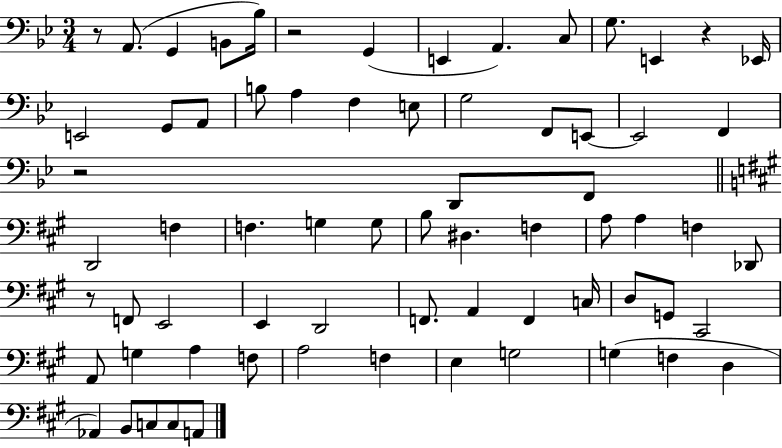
{
  \clef bass
  \numericTimeSignature
  \time 3/4
  \key bes \major
  r8 a,8.( g,4 b,8 bes16) | r2 g,4( | e,4 a,4.) c8 | g8. e,4 r4 ees,16 | \break e,2 g,8 a,8 | b8 a4 f4 e8 | g2 f,8 e,8~ | e,2 f,4 | \break r2 d,8 f,8 | \bar "||" \break \key a \major d,2 f4 | f4. g4 g8 | b8 dis4. f4 | a8 a4 f4 des,8 | \break r8 f,8 e,2 | e,4 d,2 | f,8. a,4 f,4 c16 | d8 g,8 cis,2 | \break a,8 g4 a4 f8 | a2 f4 | e4 g2 | g4( f4 d4 | \break aes,4) b,8 c8 c8 a,8 | \bar "|."
}